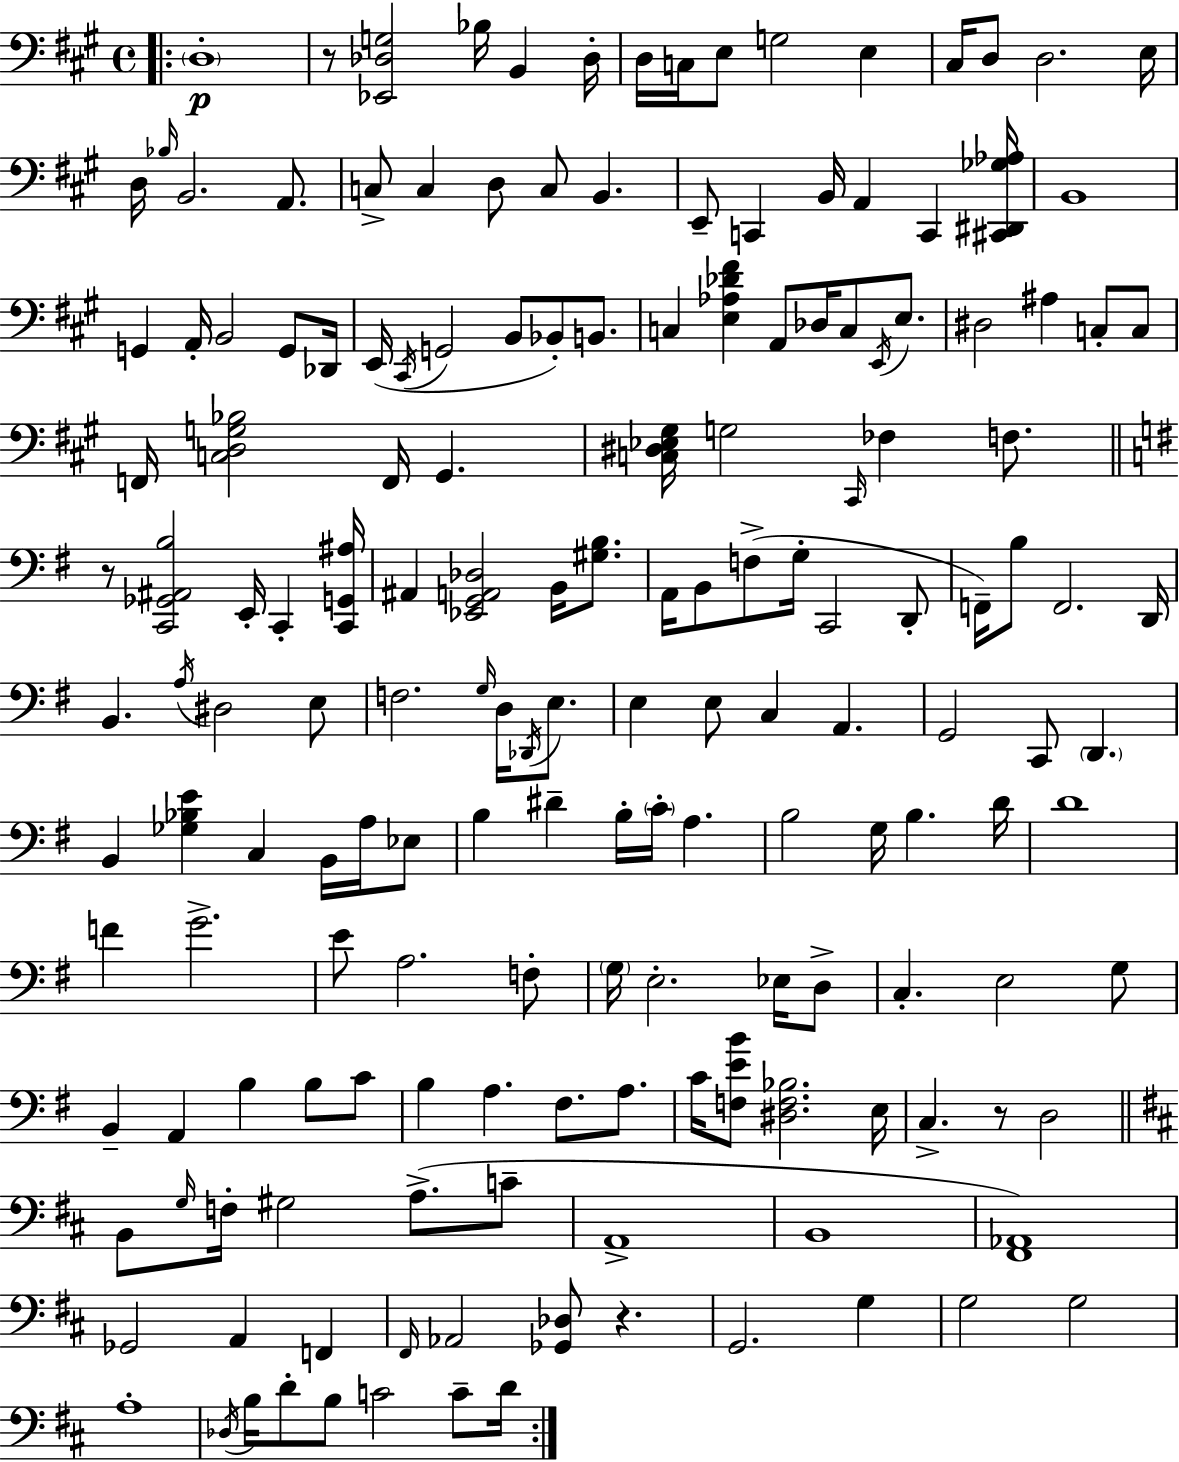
{
  \clef bass
  \time 4/4
  \defaultTimeSignature
  \key a \major
  \repeat volta 2 { \bar ".|:" \parenthesize d1-.\p | r8 <ees, des g>2 bes16 b,4 des16-. | d16 c16 e8 g2 e4 | cis16 d8 d2. e16 | \break d16 \grace { bes16 } b,2. a,8. | c8-> c4 d8 c8 b,4. | e,8-- c,4 b,16 a,4 c,4 <cis, dis, ges aes>16 | b,1 | \break g,4 a,16-. b,2 g,8 des,16 | e,16( \acciaccatura { cis,16 } g,2 b,8 bes,8-.) b,8. | c4 <e aes des' fis'>4 a,8 des16 c8 \acciaccatura { e,16 } e8. | dis2 ais4 c8-. c8 | \break f,16 <c d g bes>2 f,16 gis,4. | <c dis ees gis>16 g2 \grace { cis,16 } fes4 f8. | \bar "||" \break \key g \major r8 <c, ges, ais, b>2 e,16-. c,4-. <c, g, ais>16 | ais,4 <ees, g, a, des>2 b,16 <gis b>8. | a,16 b,8 f8->( g16-. c,2 d,8-. | f,16--) b8 f,2. d,16 | \break b,4. \acciaccatura { a16 } dis2 e8 | f2. \grace { g16 } d16 \acciaccatura { des,16 } e8. | e4 e8 c4 a,4. | g,2 c,8 \parenthesize d,4. | \break b,4 <ges bes e'>4 c4 b,16 a16 ees8 | b4 dis'4-- b16-. \parenthesize c'16-. a4. | b2 g16 b4. d'16 | d'1 | \break f'4 g'2.-> | e'8 a2. f8-. | \parenthesize g16 e2.-. ees16 d8-> | c4.-. e2 g8 | \break b,4-- a,4 b4 b8 c'8 | b4 a4. fis8. a8. | c'16 <f e' b'>8 <dis f bes>2. e16 | c4.-> r8 d2 | \break \bar "||" \break \key d \major b,8 \grace { g16 } f16-. gis2 a8.->( c'8-- | a,1-> | b,1 | <fis, aes,>1) | \break ges,2 a,4 f,4 | \grace { fis,16 } aes,2 <ges, des>8 r4. | g,2. g4 | g2 g2 | \break a1-. | \acciaccatura { des16 } b16 d'8-. b8 c'2 c'8-- d'16 | }
}